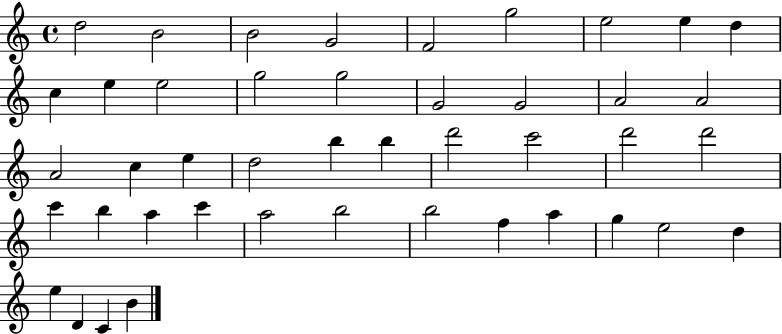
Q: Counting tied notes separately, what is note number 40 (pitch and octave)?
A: D5